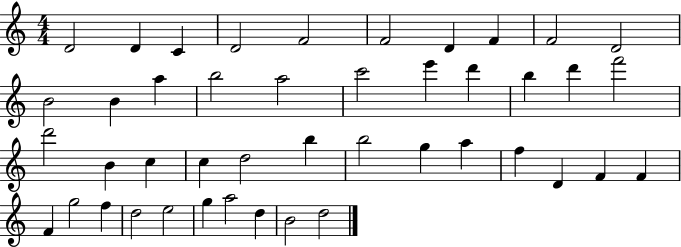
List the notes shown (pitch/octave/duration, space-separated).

D4/h D4/q C4/q D4/h F4/h F4/h D4/q F4/q F4/h D4/h B4/h B4/q A5/q B5/h A5/h C6/h E6/q D6/q B5/q D6/q F6/h D6/h B4/q C5/q C5/q D5/h B5/q B5/h G5/q A5/q F5/q D4/q F4/q F4/q F4/q G5/h F5/q D5/h E5/h G5/q A5/h D5/q B4/h D5/h